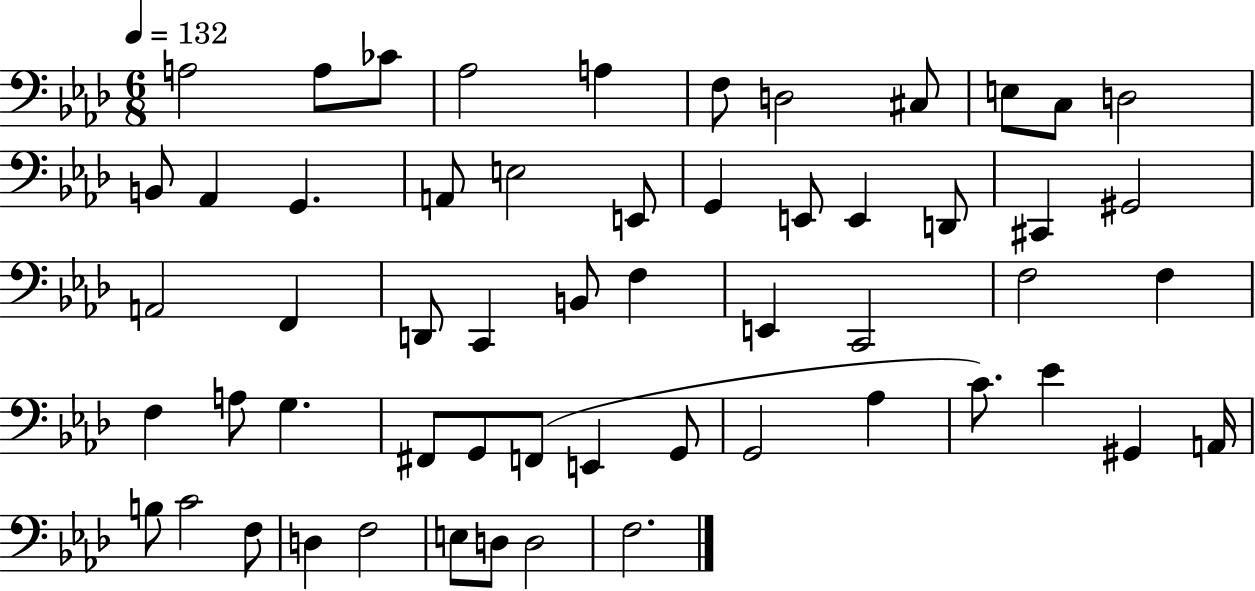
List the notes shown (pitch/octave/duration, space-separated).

A3/h A3/e Cb4/e Ab3/h A3/q F3/e D3/h C#3/e E3/e C3/e D3/h B2/e Ab2/q G2/q. A2/e E3/h E2/e G2/q E2/e E2/q D2/e C#2/q G#2/h A2/h F2/q D2/e C2/q B2/e F3/q E2/q C2/h F3/h F3/q F3/q A3/e G3/q. F#2/e G2/e F2/e E2/q G2/e G2/h Ab3/q C4/e. Eb4/q G#2/q A2/s B3/e C4/h F3/e D3/q F3/h E3/e D3/e D3/h F3/h.